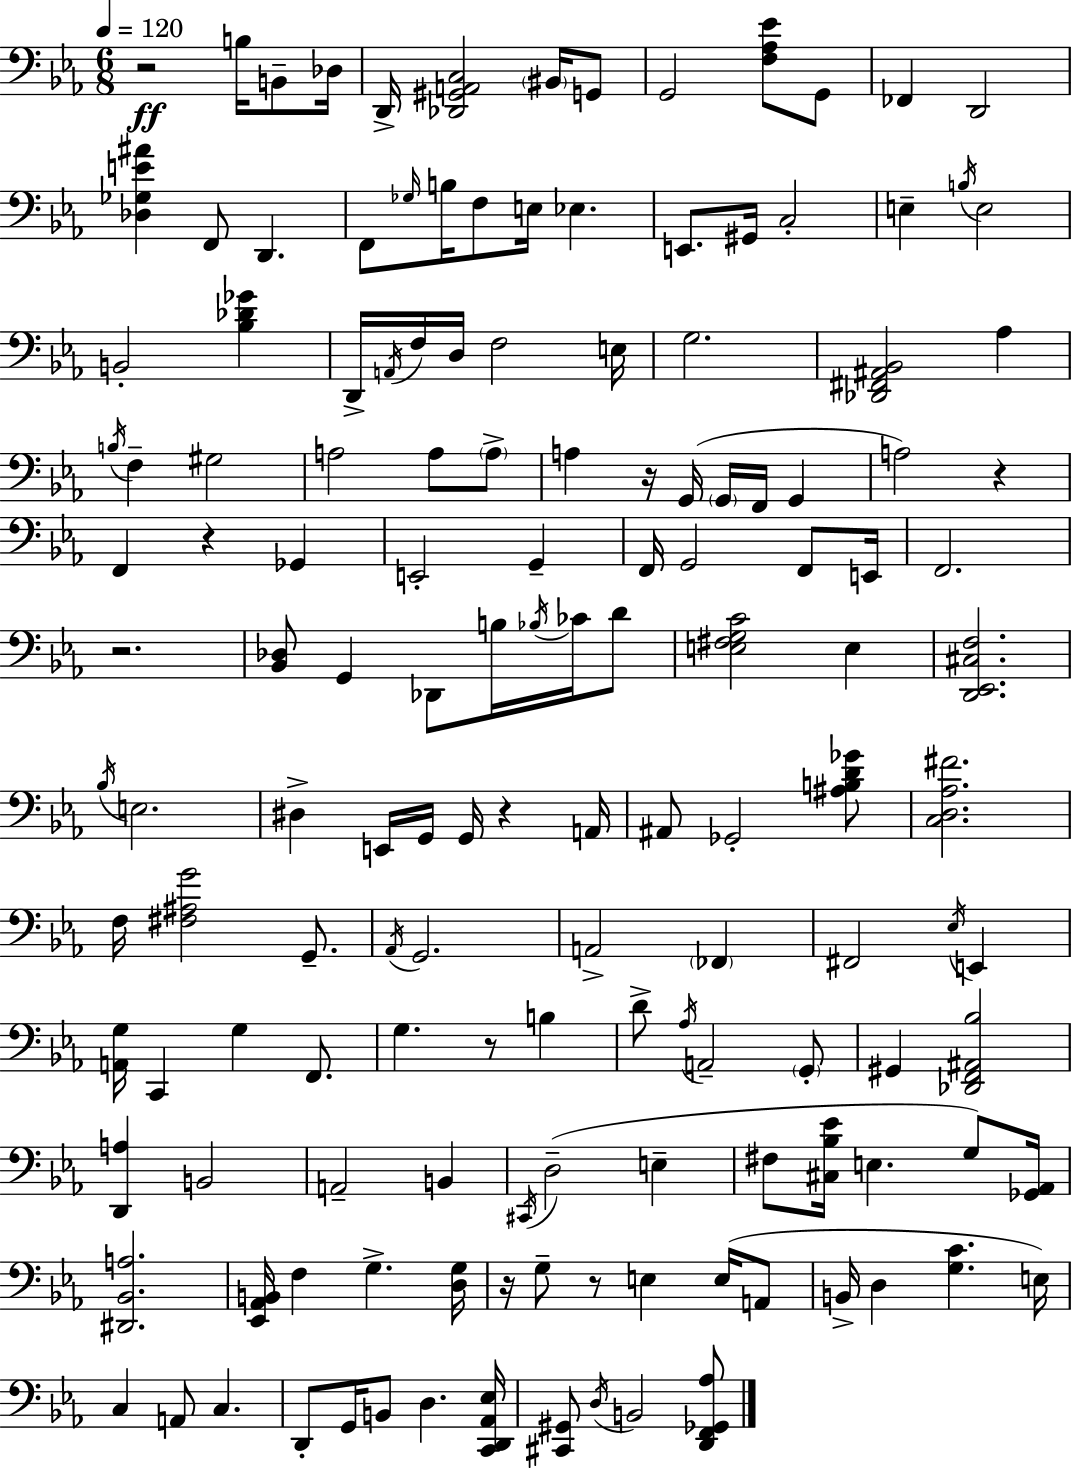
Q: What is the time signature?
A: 6/8